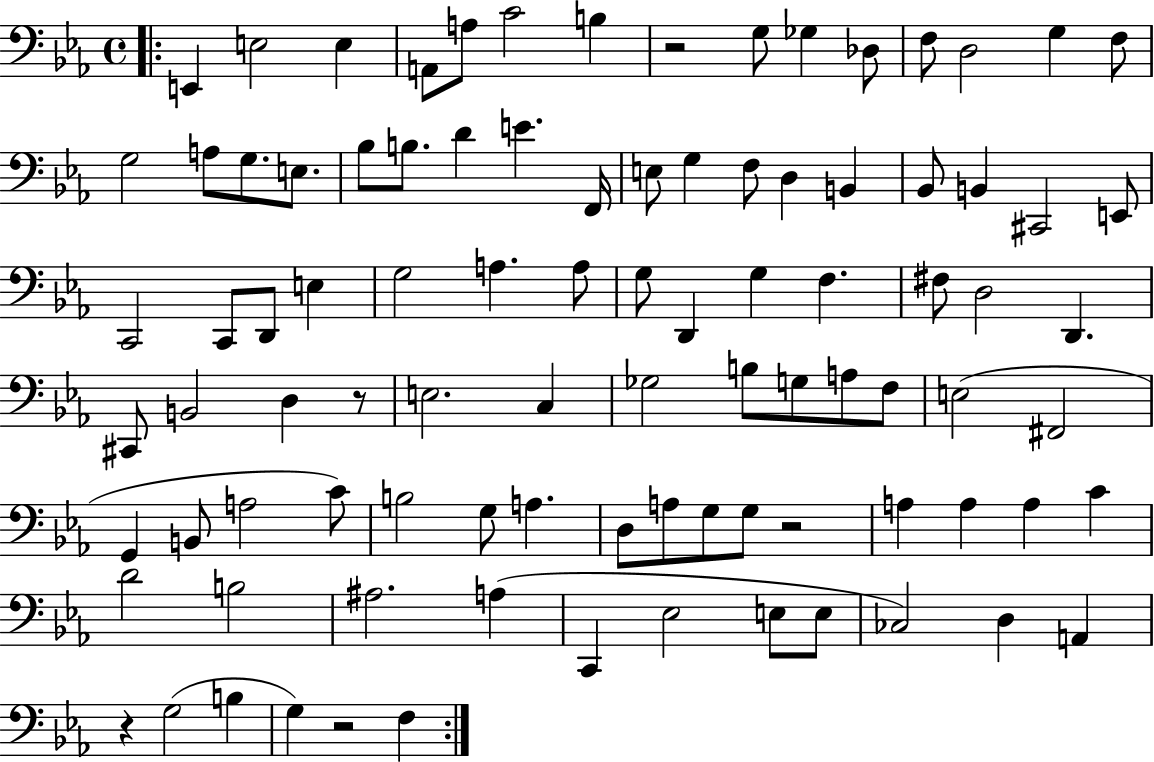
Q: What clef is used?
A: bass